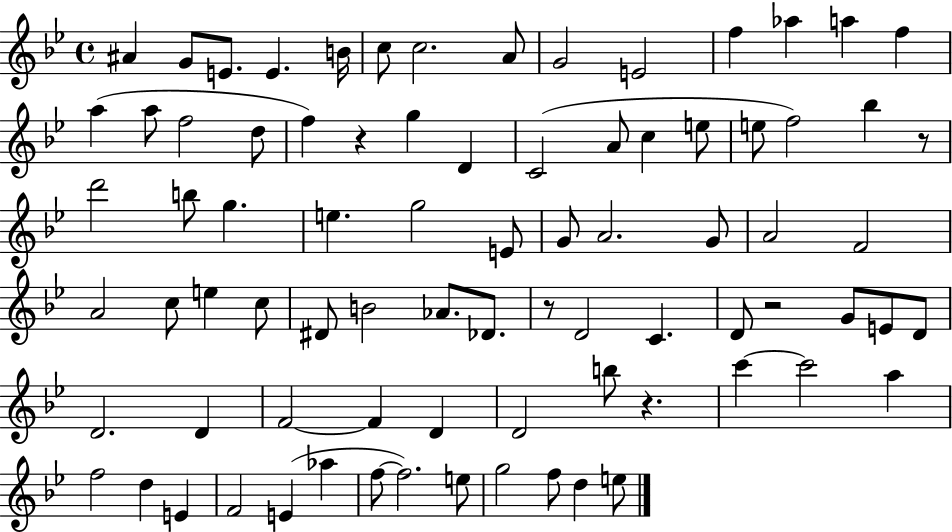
{
  \clef treble
  \time 4/4
  \defaultTimeSignature
  \key bes \major
  ais'4 g'8 e'8. e'4. b'16 | c''8 c''2. a'8 | g'2 e'2 | f''4 aes''4 a''4 f''4 | \break a''4( a''8 f''2 d''8 | f''4) r4 g''4 d'4 | c'2( a'8 c''4 e''8 | e''8 f''2) bes''4 r8 | \break d'''2 b''8 g''4. | e''4. g''2 e'8 | g'8 a'2. g'8 | a'2 f'2 | \break a'2 c''8 e''4 c''8 | dis'8 b'2 aes'8. des'8. | r8 d'2 c'4. | d'8 r2 g'8 e'8 d'8 | \break d'2. d'4 | f'2~ f'4 d'4 | d'2 b''8 r4. | c'''4~ c'''2 a''4 | \break f''2 d''4 e'4 | f'2 e'4( aes''4 | f''8~ f''2.) e''8 | g''2 f''8 d''4 e''8 | \break \bar "|."
}